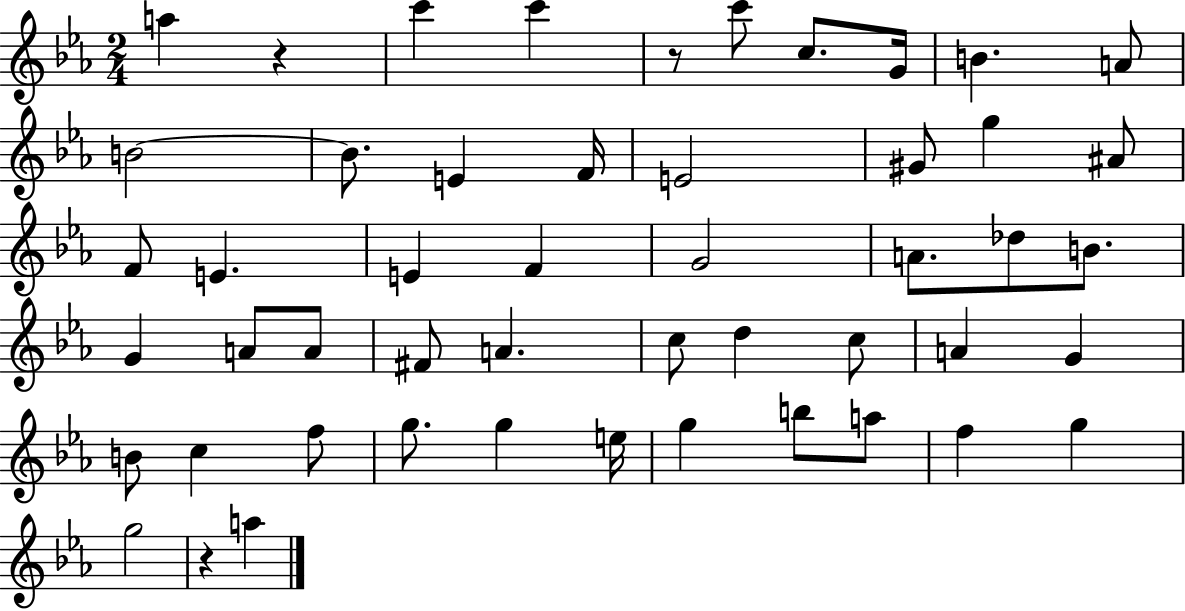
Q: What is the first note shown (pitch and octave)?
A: A5